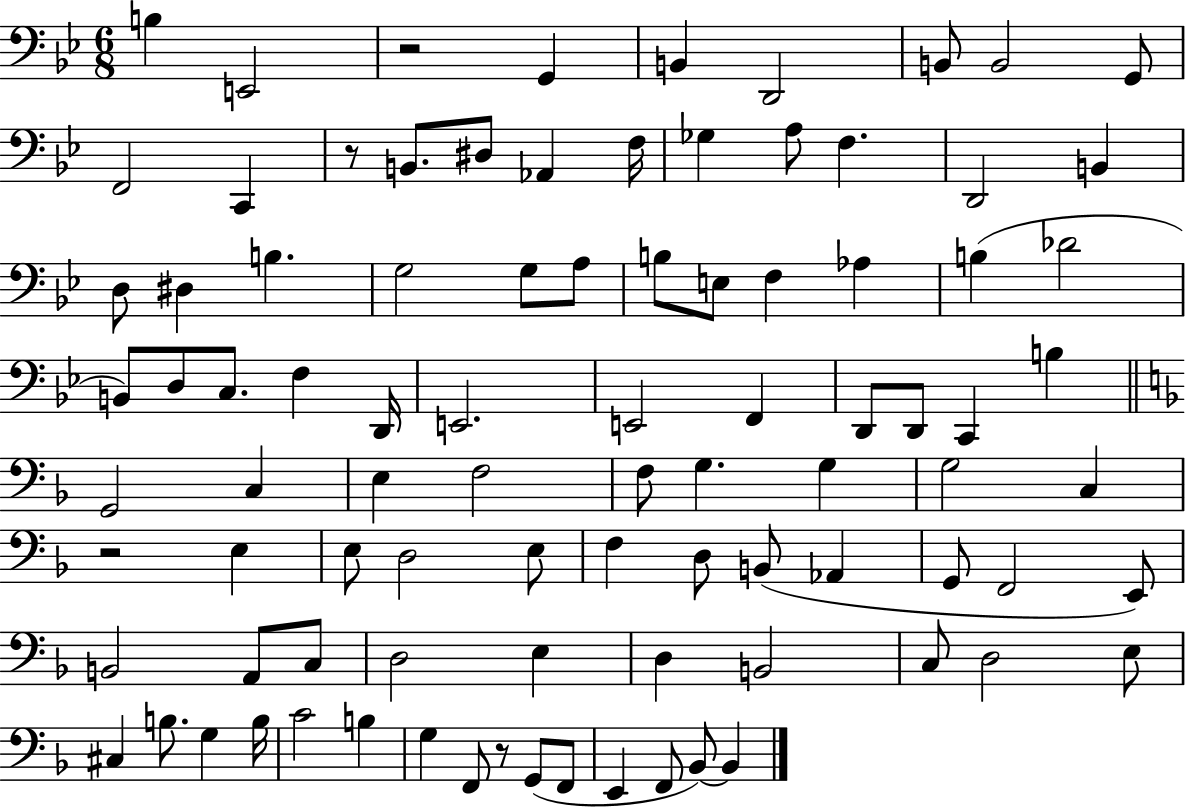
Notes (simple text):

B3/q E2/h R/h G2/q B2/q D2/h B2/e B2/h G2/e F2/h C2/q R/e B2/e. D#3/e Ab2/q F3/s Gb3/q A3/e F3/q. D2/h B2/q D3/e D#3/q B3/q. G3/h G3/e A3/e B3/e E3/e F3/q Ab3/q B3/q Db4/h B2/e D3/e C3/e. F3/q D2/s E2/h. E2/h F2/q D2/e D2/e C2/q B3/q G2/h C3/q E3/q F3/h F3/e G3/q. G3/q G3/h C3/q R/h E3/q E3/e D3/h E3/e F3/q D3/e B2/e Ab2/q G2/e F2/h E2/e B2/h A2/e C3/e D3/h E3/q D3/q B2/h C3/e D3/h E3/e C#3/q B3/e. G3/q B3/s C4/h B3/q G3/q F2/e R/e G2/e F2/e E2/q F2/e Bb2/e Bb2/q